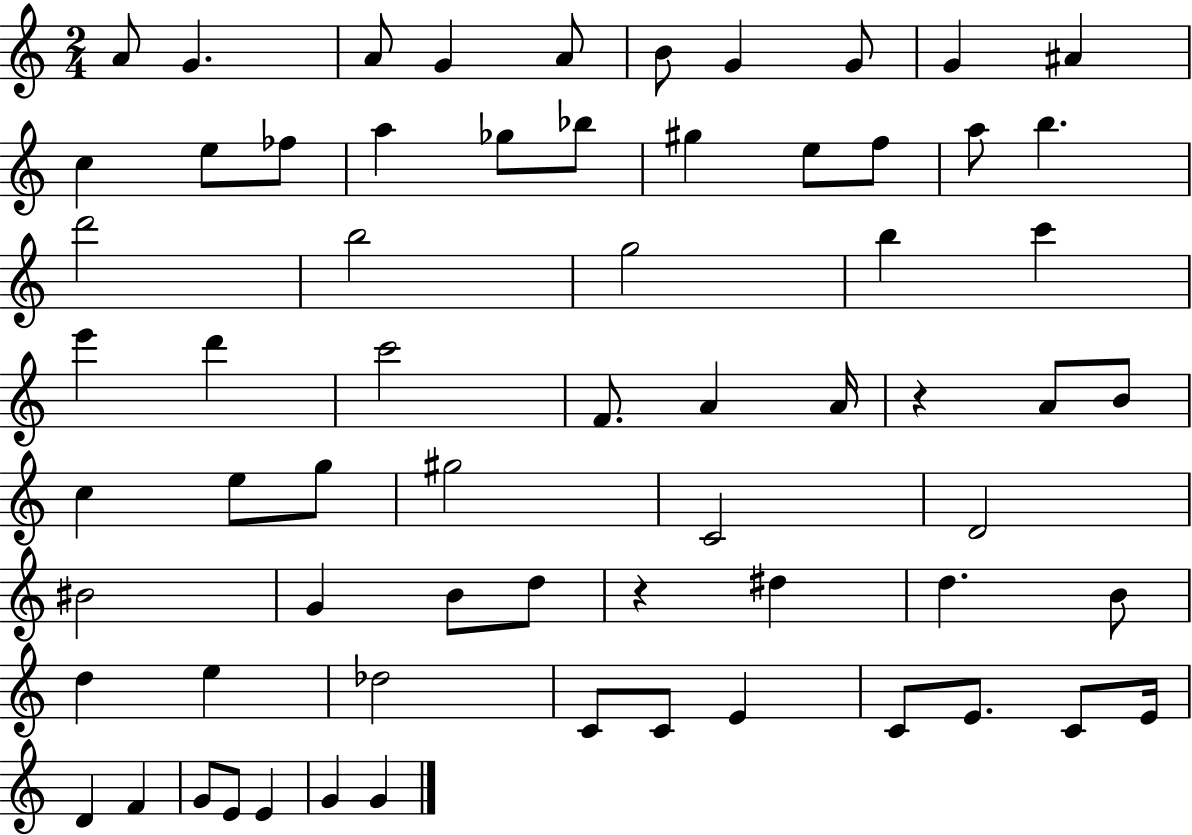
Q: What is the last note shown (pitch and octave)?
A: G4